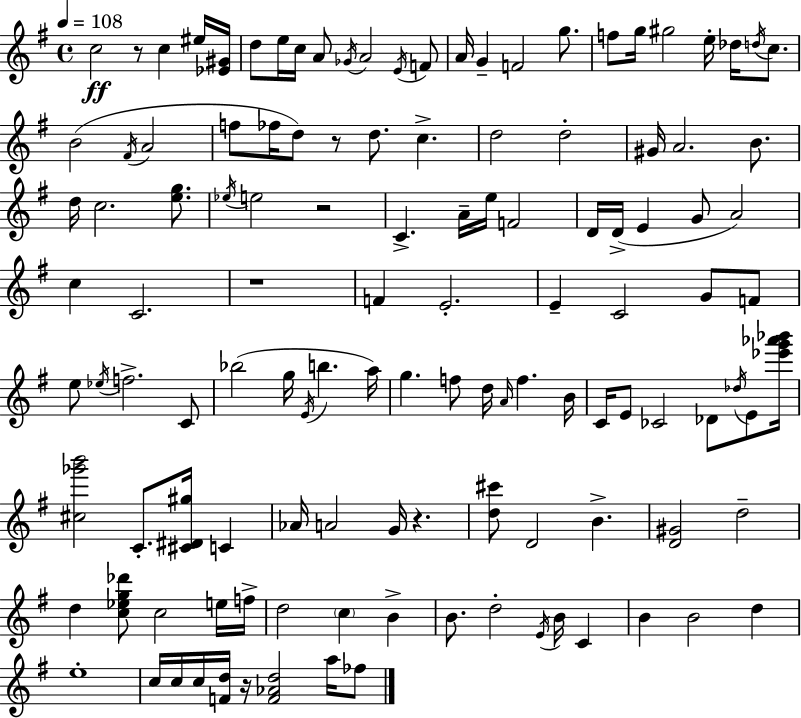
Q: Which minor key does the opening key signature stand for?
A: E minor